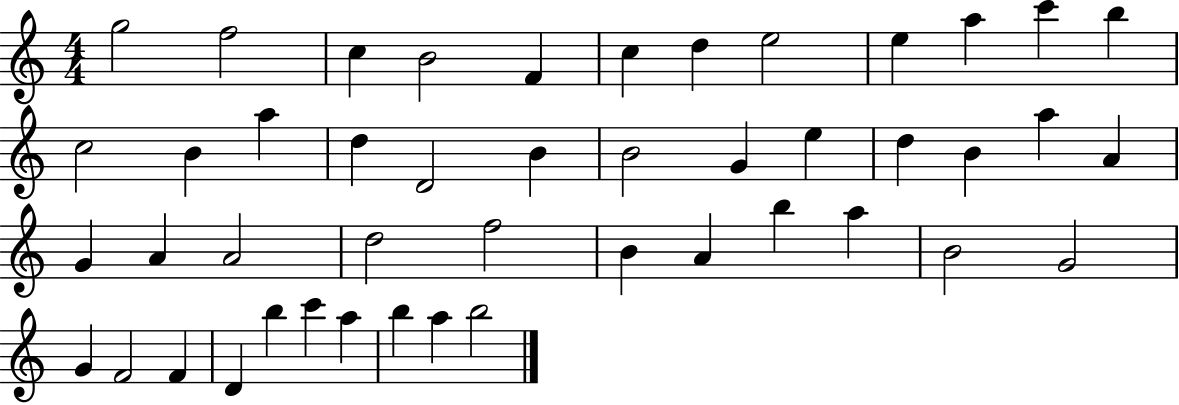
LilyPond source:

{
  \clef treble
  \numericTimeSignature
  \time 4/4
  \key c \major
  g''2 f''2 | c''4 b'2 f'4 | c''4 d''4 e''2 | e''4 a''4 c'''4 b''4 | \break c''2 b'4 a''4 | d''4 d'2 b'4 | b'2 g'4 e''4 | d''4 b'4 a''4 a'4 | \break g'4 a'4 a'2 | d''2 f''2 | b'4 a'4 b''4 a''4 | b'2 g'2 | \break g'4 f'2 f'4 | d'4 b''4 c'''4 a''4 | b''4 a''4 b''2 | \bar "|."
}